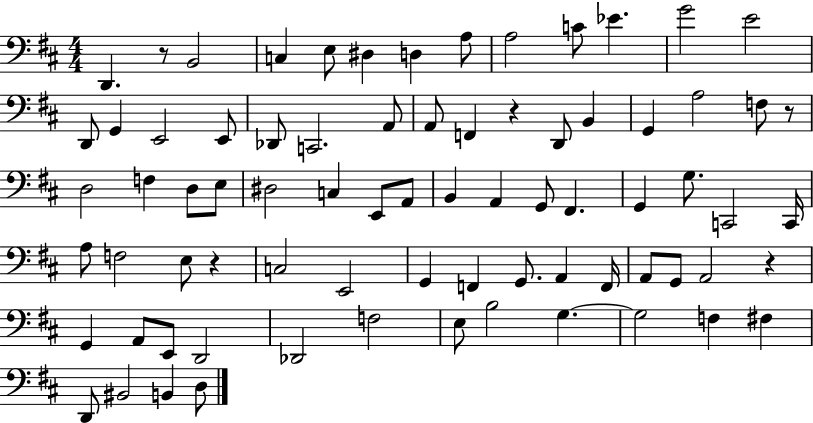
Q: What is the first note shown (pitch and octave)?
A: D2